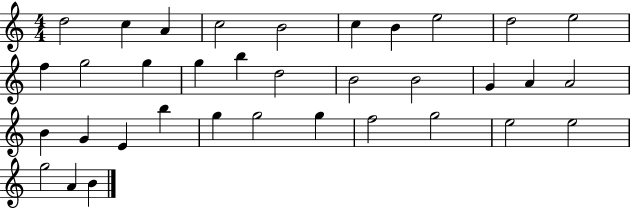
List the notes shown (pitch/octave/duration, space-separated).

D5/h C5/q A4/q C5/h B4/h C5/q B4/q E5/h D5/h E5/h F5/q G5/h G5/q G5/q B5/q D5/h B4/h B4/h G4/q A4/q A4/h B4/q G4/q E4/q B5/q G5/q G5/h G5/q F5/h G5/h E5/h E5/h G5/h A4/q B4/q